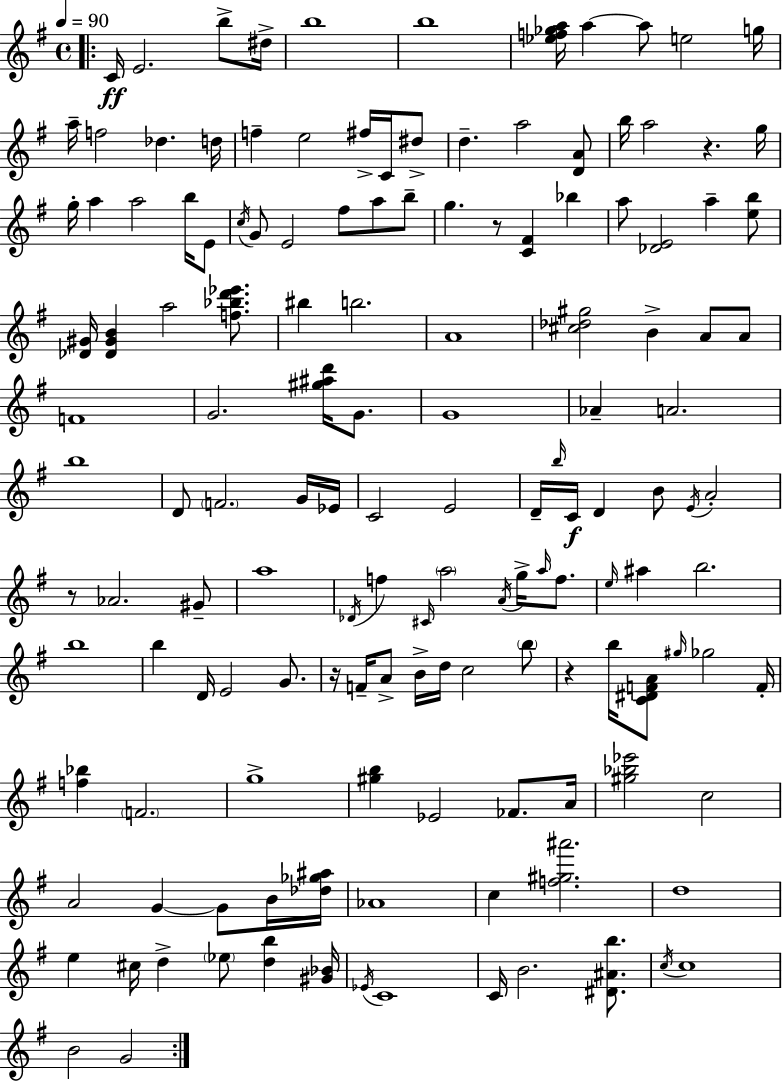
{
  \clef treble
  \time 4/4
  \defaultTimeSignature
  \key g \major
  \tempo 4 = 90
  \repeat volta 2 { \bar ".|:" c'16\ff e'2. b''8-> dis''16-> | b''1 | b''1 | <ees'' f'' ges'' a''>16 a''4~ a''8 e''2 g''16 | \break a''16-- f''2 des''4. d''16 | f''4-- e''2 fis''16-> c'16 dis''8-> | d''4.-- a''2 <d' a'>8 | b''16 a''2 r4. g''16 | \break g''16-. a''4 a''2 b''16 e'8 | \acciaccatura { c''16 } g'8 e'2 fis''8 a''8 b''8-- | g''4. r8 <c' fis'>4 bes''4 | a''8 <des' e'>2 a''4-- <e'' b''>8 | \break <des' gis'>16 <des' gis' b'>4 a''2 <f'' bes'' d''' ees'''>8. | bis''4 b''2. | a'1 | <cis'' des'' gis''>2 b'4-> a'8 a'8 | \break f'1 | g'2. <gis'' ais'' d'''>16 g'8. | g'1 | aes'4-- a'2. | \break b''1 | d'8 \parenthesize f'2. g'16 ees'16 | c'2 e'2 | d'16-- \grace { b''16 }\f c'16 d'4 b'8 \acciaccatura { e'16 } a'2-. | \break r8 aes'2. gis'8-- | a''1 | \acciaccatura { des'16 } f''4 \grace { cis'16 } \parenthesize a''2 \acciaccatura { a'16 } g''16-> \grace { a''16 } f''8. | \grace { e''16 } ais''4 b''2. | \break b''1 | b''4 d'16 e'2 g'8. | r16 f'16-- a'8-> b'16-> d''16 c''2 \parenthesize b''8 | r4 b''16 <c' dis' f' a'>8 \grace { gis''16 } ges''2 f'16-. | \break <f'' bes''>4 \parenthesize f'2. | g''1-> | <gis'' b''>4 ees'2 fes'8. a'16 | <gis'' bes'' ees'''>2 c''2 | \break a'2 g'4~ g'8 b'16 <des'' ges'' ais''>16 | aes'1 | c''4 <f'' gis'' ais'''>2. | d''1 | \break e''4 cis''16 d''4-> \parenthesize ees''8 <d'' b''>4 <gis' bes'>16 | \acciaccatura { ees'16 } c'1 | c'16 b'2. <dis' ais' b''>8. | \acciaccatura { c''16 } c''1 | \break b'2 g'2 | }
}